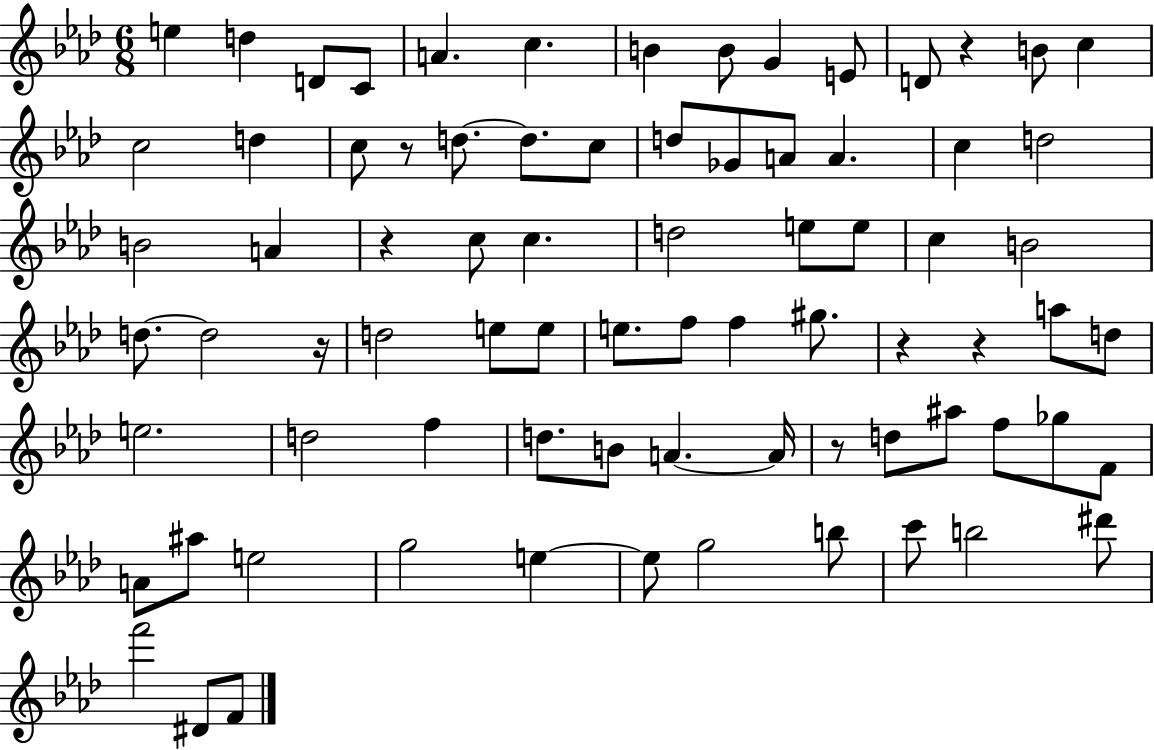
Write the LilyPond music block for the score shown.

{
  \clef treble
  \numericTimeSignature
  \time 6/8
  \key aes \major
  e''4 d''4 d'8 c'8 | a'4. c''4. | b'4 b'8 g'4 e'8 | d'8 r4 b'8 c''4 | \break c''2 d''4 | c''8 r8 d''8.~ d''8. c''8 | d''8 ges'8 a'8 a'4. | c''4 d''2 | \break b'2 a'4 | r4 c''8 c''4. | d''2 e''8 e''8 | c''4 b'2 | \break d''8.~ d''2 r16 | d''2 e''8 e''8 | e''8. f''8 f''4 gis''8. | r4 r4 a''8 d''8 | \break e''2. | d''2 f''4 | d''8. b'8 a'4.~ a'16 | r8 d''8 ais''8 f''8 ges''8 f'8 | \break a'8 ais''8 e''2 | g''2 e''4~ | e''8 g''2 b''8 | c'''8 b''2 dis'''8 | \break f'''2 dis'8 f'8 | \bar "|."
}